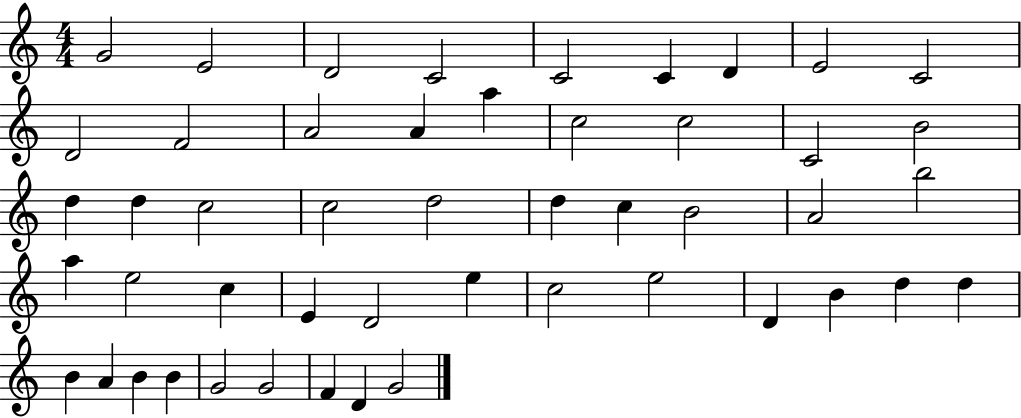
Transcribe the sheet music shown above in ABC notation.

X:1
T:
M:4/4
L:1/8
K:C
G4 E4 | D4 C4 | C4 C2 D2 | E4 C4 |
D4 F4 | A4 A2 a2 | c4 c4 | C4 B4 |
d2 d2 c4 | c4 d4 | d2 c2 B4 | A4 b4 |
a2 e4 c2 | E2 D4 e2 | c4 e4 | D2 B2 d2 d2 |
B2 A2 B2 B2 | G4 G4 | F2 D2 G4 |]